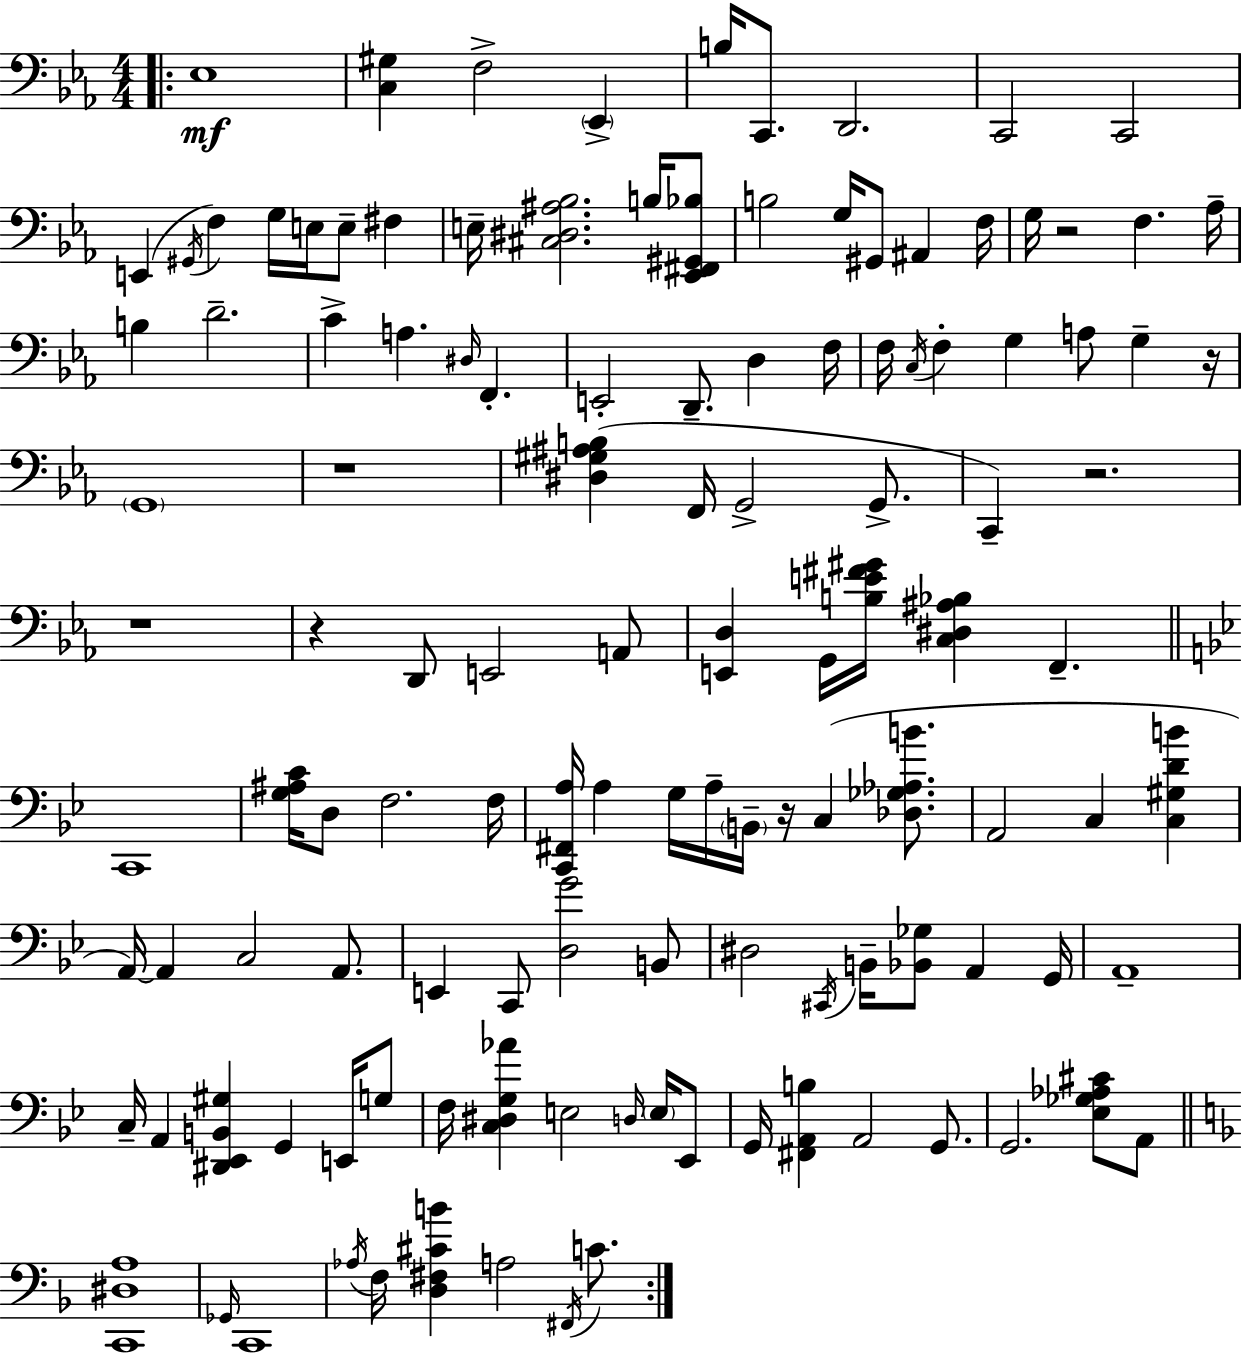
Eb3/w [C3,G#3]/q F3/h Eb2/q B3/s C2/e. D2/h. C2/h C2/h E2/q {G#2/s} F3/q G3/s E3/s E3/e F#3/q E3/s [C#3,D#3,A#3,Bb3]/h. B3/s [Eb2,F#2,G#2,Bb3]/e B3/h G3/s G#2/e A#2/q F3/s G3/s R/h F3/q. Ab3/s B3/q D4/h. C4/q A3/q. {D#3/s} F2/q. E2/h D2/e. D3/q F3/s F3/s {C3/s} F3/q G3/q A3/e G3/q R/s G2/w R/w [D#3,G#3,A#3,B3]/q F2/s G2/h G2/e. C2/q R/h. R/w R/q D2/e E2/h A2/e [E2,D3]/q G2/s [B3,E4,F#4,G#4]/s [C3,D#3,A#3,Bb3]/q F2/q. C2/w [G3,A#3,C4]/s D3/e F3/h. F3/s [C2,F#2,A3]/s A3/q G3/s A3/s B2/s R/s C3/q [Db3,Gb3,Ab3,B4]/e. A2/h C3/q [C3,G#3,D4,B4]/q A2/s A2/q C3/h A2/e. E2/q C2/e [D3,G4]/h B2/e D#3/h {C#2/s} B2/s [Bb2,Gb3]/e A2/q G2/s A2/w C3/s A2/q [D#2,Eb2,B2,G#3]/q G2/q E2/s G3/e F3/s [C3,D#3,G3,Ab4]/q E3/h {D3/s} E3/s Eb2/e G2/s [F#2,A2,B3]/q A2/h G2/e. G2/h. [Eb3,Gb3,Ab3,C#4]/e A2/e [C2,D#3,A3]/w {Gb2/s} C2/w {Ab3/s} F3/s [D3,F#3,C#4,B4]/q A3/h {F#2/s} C4/e.